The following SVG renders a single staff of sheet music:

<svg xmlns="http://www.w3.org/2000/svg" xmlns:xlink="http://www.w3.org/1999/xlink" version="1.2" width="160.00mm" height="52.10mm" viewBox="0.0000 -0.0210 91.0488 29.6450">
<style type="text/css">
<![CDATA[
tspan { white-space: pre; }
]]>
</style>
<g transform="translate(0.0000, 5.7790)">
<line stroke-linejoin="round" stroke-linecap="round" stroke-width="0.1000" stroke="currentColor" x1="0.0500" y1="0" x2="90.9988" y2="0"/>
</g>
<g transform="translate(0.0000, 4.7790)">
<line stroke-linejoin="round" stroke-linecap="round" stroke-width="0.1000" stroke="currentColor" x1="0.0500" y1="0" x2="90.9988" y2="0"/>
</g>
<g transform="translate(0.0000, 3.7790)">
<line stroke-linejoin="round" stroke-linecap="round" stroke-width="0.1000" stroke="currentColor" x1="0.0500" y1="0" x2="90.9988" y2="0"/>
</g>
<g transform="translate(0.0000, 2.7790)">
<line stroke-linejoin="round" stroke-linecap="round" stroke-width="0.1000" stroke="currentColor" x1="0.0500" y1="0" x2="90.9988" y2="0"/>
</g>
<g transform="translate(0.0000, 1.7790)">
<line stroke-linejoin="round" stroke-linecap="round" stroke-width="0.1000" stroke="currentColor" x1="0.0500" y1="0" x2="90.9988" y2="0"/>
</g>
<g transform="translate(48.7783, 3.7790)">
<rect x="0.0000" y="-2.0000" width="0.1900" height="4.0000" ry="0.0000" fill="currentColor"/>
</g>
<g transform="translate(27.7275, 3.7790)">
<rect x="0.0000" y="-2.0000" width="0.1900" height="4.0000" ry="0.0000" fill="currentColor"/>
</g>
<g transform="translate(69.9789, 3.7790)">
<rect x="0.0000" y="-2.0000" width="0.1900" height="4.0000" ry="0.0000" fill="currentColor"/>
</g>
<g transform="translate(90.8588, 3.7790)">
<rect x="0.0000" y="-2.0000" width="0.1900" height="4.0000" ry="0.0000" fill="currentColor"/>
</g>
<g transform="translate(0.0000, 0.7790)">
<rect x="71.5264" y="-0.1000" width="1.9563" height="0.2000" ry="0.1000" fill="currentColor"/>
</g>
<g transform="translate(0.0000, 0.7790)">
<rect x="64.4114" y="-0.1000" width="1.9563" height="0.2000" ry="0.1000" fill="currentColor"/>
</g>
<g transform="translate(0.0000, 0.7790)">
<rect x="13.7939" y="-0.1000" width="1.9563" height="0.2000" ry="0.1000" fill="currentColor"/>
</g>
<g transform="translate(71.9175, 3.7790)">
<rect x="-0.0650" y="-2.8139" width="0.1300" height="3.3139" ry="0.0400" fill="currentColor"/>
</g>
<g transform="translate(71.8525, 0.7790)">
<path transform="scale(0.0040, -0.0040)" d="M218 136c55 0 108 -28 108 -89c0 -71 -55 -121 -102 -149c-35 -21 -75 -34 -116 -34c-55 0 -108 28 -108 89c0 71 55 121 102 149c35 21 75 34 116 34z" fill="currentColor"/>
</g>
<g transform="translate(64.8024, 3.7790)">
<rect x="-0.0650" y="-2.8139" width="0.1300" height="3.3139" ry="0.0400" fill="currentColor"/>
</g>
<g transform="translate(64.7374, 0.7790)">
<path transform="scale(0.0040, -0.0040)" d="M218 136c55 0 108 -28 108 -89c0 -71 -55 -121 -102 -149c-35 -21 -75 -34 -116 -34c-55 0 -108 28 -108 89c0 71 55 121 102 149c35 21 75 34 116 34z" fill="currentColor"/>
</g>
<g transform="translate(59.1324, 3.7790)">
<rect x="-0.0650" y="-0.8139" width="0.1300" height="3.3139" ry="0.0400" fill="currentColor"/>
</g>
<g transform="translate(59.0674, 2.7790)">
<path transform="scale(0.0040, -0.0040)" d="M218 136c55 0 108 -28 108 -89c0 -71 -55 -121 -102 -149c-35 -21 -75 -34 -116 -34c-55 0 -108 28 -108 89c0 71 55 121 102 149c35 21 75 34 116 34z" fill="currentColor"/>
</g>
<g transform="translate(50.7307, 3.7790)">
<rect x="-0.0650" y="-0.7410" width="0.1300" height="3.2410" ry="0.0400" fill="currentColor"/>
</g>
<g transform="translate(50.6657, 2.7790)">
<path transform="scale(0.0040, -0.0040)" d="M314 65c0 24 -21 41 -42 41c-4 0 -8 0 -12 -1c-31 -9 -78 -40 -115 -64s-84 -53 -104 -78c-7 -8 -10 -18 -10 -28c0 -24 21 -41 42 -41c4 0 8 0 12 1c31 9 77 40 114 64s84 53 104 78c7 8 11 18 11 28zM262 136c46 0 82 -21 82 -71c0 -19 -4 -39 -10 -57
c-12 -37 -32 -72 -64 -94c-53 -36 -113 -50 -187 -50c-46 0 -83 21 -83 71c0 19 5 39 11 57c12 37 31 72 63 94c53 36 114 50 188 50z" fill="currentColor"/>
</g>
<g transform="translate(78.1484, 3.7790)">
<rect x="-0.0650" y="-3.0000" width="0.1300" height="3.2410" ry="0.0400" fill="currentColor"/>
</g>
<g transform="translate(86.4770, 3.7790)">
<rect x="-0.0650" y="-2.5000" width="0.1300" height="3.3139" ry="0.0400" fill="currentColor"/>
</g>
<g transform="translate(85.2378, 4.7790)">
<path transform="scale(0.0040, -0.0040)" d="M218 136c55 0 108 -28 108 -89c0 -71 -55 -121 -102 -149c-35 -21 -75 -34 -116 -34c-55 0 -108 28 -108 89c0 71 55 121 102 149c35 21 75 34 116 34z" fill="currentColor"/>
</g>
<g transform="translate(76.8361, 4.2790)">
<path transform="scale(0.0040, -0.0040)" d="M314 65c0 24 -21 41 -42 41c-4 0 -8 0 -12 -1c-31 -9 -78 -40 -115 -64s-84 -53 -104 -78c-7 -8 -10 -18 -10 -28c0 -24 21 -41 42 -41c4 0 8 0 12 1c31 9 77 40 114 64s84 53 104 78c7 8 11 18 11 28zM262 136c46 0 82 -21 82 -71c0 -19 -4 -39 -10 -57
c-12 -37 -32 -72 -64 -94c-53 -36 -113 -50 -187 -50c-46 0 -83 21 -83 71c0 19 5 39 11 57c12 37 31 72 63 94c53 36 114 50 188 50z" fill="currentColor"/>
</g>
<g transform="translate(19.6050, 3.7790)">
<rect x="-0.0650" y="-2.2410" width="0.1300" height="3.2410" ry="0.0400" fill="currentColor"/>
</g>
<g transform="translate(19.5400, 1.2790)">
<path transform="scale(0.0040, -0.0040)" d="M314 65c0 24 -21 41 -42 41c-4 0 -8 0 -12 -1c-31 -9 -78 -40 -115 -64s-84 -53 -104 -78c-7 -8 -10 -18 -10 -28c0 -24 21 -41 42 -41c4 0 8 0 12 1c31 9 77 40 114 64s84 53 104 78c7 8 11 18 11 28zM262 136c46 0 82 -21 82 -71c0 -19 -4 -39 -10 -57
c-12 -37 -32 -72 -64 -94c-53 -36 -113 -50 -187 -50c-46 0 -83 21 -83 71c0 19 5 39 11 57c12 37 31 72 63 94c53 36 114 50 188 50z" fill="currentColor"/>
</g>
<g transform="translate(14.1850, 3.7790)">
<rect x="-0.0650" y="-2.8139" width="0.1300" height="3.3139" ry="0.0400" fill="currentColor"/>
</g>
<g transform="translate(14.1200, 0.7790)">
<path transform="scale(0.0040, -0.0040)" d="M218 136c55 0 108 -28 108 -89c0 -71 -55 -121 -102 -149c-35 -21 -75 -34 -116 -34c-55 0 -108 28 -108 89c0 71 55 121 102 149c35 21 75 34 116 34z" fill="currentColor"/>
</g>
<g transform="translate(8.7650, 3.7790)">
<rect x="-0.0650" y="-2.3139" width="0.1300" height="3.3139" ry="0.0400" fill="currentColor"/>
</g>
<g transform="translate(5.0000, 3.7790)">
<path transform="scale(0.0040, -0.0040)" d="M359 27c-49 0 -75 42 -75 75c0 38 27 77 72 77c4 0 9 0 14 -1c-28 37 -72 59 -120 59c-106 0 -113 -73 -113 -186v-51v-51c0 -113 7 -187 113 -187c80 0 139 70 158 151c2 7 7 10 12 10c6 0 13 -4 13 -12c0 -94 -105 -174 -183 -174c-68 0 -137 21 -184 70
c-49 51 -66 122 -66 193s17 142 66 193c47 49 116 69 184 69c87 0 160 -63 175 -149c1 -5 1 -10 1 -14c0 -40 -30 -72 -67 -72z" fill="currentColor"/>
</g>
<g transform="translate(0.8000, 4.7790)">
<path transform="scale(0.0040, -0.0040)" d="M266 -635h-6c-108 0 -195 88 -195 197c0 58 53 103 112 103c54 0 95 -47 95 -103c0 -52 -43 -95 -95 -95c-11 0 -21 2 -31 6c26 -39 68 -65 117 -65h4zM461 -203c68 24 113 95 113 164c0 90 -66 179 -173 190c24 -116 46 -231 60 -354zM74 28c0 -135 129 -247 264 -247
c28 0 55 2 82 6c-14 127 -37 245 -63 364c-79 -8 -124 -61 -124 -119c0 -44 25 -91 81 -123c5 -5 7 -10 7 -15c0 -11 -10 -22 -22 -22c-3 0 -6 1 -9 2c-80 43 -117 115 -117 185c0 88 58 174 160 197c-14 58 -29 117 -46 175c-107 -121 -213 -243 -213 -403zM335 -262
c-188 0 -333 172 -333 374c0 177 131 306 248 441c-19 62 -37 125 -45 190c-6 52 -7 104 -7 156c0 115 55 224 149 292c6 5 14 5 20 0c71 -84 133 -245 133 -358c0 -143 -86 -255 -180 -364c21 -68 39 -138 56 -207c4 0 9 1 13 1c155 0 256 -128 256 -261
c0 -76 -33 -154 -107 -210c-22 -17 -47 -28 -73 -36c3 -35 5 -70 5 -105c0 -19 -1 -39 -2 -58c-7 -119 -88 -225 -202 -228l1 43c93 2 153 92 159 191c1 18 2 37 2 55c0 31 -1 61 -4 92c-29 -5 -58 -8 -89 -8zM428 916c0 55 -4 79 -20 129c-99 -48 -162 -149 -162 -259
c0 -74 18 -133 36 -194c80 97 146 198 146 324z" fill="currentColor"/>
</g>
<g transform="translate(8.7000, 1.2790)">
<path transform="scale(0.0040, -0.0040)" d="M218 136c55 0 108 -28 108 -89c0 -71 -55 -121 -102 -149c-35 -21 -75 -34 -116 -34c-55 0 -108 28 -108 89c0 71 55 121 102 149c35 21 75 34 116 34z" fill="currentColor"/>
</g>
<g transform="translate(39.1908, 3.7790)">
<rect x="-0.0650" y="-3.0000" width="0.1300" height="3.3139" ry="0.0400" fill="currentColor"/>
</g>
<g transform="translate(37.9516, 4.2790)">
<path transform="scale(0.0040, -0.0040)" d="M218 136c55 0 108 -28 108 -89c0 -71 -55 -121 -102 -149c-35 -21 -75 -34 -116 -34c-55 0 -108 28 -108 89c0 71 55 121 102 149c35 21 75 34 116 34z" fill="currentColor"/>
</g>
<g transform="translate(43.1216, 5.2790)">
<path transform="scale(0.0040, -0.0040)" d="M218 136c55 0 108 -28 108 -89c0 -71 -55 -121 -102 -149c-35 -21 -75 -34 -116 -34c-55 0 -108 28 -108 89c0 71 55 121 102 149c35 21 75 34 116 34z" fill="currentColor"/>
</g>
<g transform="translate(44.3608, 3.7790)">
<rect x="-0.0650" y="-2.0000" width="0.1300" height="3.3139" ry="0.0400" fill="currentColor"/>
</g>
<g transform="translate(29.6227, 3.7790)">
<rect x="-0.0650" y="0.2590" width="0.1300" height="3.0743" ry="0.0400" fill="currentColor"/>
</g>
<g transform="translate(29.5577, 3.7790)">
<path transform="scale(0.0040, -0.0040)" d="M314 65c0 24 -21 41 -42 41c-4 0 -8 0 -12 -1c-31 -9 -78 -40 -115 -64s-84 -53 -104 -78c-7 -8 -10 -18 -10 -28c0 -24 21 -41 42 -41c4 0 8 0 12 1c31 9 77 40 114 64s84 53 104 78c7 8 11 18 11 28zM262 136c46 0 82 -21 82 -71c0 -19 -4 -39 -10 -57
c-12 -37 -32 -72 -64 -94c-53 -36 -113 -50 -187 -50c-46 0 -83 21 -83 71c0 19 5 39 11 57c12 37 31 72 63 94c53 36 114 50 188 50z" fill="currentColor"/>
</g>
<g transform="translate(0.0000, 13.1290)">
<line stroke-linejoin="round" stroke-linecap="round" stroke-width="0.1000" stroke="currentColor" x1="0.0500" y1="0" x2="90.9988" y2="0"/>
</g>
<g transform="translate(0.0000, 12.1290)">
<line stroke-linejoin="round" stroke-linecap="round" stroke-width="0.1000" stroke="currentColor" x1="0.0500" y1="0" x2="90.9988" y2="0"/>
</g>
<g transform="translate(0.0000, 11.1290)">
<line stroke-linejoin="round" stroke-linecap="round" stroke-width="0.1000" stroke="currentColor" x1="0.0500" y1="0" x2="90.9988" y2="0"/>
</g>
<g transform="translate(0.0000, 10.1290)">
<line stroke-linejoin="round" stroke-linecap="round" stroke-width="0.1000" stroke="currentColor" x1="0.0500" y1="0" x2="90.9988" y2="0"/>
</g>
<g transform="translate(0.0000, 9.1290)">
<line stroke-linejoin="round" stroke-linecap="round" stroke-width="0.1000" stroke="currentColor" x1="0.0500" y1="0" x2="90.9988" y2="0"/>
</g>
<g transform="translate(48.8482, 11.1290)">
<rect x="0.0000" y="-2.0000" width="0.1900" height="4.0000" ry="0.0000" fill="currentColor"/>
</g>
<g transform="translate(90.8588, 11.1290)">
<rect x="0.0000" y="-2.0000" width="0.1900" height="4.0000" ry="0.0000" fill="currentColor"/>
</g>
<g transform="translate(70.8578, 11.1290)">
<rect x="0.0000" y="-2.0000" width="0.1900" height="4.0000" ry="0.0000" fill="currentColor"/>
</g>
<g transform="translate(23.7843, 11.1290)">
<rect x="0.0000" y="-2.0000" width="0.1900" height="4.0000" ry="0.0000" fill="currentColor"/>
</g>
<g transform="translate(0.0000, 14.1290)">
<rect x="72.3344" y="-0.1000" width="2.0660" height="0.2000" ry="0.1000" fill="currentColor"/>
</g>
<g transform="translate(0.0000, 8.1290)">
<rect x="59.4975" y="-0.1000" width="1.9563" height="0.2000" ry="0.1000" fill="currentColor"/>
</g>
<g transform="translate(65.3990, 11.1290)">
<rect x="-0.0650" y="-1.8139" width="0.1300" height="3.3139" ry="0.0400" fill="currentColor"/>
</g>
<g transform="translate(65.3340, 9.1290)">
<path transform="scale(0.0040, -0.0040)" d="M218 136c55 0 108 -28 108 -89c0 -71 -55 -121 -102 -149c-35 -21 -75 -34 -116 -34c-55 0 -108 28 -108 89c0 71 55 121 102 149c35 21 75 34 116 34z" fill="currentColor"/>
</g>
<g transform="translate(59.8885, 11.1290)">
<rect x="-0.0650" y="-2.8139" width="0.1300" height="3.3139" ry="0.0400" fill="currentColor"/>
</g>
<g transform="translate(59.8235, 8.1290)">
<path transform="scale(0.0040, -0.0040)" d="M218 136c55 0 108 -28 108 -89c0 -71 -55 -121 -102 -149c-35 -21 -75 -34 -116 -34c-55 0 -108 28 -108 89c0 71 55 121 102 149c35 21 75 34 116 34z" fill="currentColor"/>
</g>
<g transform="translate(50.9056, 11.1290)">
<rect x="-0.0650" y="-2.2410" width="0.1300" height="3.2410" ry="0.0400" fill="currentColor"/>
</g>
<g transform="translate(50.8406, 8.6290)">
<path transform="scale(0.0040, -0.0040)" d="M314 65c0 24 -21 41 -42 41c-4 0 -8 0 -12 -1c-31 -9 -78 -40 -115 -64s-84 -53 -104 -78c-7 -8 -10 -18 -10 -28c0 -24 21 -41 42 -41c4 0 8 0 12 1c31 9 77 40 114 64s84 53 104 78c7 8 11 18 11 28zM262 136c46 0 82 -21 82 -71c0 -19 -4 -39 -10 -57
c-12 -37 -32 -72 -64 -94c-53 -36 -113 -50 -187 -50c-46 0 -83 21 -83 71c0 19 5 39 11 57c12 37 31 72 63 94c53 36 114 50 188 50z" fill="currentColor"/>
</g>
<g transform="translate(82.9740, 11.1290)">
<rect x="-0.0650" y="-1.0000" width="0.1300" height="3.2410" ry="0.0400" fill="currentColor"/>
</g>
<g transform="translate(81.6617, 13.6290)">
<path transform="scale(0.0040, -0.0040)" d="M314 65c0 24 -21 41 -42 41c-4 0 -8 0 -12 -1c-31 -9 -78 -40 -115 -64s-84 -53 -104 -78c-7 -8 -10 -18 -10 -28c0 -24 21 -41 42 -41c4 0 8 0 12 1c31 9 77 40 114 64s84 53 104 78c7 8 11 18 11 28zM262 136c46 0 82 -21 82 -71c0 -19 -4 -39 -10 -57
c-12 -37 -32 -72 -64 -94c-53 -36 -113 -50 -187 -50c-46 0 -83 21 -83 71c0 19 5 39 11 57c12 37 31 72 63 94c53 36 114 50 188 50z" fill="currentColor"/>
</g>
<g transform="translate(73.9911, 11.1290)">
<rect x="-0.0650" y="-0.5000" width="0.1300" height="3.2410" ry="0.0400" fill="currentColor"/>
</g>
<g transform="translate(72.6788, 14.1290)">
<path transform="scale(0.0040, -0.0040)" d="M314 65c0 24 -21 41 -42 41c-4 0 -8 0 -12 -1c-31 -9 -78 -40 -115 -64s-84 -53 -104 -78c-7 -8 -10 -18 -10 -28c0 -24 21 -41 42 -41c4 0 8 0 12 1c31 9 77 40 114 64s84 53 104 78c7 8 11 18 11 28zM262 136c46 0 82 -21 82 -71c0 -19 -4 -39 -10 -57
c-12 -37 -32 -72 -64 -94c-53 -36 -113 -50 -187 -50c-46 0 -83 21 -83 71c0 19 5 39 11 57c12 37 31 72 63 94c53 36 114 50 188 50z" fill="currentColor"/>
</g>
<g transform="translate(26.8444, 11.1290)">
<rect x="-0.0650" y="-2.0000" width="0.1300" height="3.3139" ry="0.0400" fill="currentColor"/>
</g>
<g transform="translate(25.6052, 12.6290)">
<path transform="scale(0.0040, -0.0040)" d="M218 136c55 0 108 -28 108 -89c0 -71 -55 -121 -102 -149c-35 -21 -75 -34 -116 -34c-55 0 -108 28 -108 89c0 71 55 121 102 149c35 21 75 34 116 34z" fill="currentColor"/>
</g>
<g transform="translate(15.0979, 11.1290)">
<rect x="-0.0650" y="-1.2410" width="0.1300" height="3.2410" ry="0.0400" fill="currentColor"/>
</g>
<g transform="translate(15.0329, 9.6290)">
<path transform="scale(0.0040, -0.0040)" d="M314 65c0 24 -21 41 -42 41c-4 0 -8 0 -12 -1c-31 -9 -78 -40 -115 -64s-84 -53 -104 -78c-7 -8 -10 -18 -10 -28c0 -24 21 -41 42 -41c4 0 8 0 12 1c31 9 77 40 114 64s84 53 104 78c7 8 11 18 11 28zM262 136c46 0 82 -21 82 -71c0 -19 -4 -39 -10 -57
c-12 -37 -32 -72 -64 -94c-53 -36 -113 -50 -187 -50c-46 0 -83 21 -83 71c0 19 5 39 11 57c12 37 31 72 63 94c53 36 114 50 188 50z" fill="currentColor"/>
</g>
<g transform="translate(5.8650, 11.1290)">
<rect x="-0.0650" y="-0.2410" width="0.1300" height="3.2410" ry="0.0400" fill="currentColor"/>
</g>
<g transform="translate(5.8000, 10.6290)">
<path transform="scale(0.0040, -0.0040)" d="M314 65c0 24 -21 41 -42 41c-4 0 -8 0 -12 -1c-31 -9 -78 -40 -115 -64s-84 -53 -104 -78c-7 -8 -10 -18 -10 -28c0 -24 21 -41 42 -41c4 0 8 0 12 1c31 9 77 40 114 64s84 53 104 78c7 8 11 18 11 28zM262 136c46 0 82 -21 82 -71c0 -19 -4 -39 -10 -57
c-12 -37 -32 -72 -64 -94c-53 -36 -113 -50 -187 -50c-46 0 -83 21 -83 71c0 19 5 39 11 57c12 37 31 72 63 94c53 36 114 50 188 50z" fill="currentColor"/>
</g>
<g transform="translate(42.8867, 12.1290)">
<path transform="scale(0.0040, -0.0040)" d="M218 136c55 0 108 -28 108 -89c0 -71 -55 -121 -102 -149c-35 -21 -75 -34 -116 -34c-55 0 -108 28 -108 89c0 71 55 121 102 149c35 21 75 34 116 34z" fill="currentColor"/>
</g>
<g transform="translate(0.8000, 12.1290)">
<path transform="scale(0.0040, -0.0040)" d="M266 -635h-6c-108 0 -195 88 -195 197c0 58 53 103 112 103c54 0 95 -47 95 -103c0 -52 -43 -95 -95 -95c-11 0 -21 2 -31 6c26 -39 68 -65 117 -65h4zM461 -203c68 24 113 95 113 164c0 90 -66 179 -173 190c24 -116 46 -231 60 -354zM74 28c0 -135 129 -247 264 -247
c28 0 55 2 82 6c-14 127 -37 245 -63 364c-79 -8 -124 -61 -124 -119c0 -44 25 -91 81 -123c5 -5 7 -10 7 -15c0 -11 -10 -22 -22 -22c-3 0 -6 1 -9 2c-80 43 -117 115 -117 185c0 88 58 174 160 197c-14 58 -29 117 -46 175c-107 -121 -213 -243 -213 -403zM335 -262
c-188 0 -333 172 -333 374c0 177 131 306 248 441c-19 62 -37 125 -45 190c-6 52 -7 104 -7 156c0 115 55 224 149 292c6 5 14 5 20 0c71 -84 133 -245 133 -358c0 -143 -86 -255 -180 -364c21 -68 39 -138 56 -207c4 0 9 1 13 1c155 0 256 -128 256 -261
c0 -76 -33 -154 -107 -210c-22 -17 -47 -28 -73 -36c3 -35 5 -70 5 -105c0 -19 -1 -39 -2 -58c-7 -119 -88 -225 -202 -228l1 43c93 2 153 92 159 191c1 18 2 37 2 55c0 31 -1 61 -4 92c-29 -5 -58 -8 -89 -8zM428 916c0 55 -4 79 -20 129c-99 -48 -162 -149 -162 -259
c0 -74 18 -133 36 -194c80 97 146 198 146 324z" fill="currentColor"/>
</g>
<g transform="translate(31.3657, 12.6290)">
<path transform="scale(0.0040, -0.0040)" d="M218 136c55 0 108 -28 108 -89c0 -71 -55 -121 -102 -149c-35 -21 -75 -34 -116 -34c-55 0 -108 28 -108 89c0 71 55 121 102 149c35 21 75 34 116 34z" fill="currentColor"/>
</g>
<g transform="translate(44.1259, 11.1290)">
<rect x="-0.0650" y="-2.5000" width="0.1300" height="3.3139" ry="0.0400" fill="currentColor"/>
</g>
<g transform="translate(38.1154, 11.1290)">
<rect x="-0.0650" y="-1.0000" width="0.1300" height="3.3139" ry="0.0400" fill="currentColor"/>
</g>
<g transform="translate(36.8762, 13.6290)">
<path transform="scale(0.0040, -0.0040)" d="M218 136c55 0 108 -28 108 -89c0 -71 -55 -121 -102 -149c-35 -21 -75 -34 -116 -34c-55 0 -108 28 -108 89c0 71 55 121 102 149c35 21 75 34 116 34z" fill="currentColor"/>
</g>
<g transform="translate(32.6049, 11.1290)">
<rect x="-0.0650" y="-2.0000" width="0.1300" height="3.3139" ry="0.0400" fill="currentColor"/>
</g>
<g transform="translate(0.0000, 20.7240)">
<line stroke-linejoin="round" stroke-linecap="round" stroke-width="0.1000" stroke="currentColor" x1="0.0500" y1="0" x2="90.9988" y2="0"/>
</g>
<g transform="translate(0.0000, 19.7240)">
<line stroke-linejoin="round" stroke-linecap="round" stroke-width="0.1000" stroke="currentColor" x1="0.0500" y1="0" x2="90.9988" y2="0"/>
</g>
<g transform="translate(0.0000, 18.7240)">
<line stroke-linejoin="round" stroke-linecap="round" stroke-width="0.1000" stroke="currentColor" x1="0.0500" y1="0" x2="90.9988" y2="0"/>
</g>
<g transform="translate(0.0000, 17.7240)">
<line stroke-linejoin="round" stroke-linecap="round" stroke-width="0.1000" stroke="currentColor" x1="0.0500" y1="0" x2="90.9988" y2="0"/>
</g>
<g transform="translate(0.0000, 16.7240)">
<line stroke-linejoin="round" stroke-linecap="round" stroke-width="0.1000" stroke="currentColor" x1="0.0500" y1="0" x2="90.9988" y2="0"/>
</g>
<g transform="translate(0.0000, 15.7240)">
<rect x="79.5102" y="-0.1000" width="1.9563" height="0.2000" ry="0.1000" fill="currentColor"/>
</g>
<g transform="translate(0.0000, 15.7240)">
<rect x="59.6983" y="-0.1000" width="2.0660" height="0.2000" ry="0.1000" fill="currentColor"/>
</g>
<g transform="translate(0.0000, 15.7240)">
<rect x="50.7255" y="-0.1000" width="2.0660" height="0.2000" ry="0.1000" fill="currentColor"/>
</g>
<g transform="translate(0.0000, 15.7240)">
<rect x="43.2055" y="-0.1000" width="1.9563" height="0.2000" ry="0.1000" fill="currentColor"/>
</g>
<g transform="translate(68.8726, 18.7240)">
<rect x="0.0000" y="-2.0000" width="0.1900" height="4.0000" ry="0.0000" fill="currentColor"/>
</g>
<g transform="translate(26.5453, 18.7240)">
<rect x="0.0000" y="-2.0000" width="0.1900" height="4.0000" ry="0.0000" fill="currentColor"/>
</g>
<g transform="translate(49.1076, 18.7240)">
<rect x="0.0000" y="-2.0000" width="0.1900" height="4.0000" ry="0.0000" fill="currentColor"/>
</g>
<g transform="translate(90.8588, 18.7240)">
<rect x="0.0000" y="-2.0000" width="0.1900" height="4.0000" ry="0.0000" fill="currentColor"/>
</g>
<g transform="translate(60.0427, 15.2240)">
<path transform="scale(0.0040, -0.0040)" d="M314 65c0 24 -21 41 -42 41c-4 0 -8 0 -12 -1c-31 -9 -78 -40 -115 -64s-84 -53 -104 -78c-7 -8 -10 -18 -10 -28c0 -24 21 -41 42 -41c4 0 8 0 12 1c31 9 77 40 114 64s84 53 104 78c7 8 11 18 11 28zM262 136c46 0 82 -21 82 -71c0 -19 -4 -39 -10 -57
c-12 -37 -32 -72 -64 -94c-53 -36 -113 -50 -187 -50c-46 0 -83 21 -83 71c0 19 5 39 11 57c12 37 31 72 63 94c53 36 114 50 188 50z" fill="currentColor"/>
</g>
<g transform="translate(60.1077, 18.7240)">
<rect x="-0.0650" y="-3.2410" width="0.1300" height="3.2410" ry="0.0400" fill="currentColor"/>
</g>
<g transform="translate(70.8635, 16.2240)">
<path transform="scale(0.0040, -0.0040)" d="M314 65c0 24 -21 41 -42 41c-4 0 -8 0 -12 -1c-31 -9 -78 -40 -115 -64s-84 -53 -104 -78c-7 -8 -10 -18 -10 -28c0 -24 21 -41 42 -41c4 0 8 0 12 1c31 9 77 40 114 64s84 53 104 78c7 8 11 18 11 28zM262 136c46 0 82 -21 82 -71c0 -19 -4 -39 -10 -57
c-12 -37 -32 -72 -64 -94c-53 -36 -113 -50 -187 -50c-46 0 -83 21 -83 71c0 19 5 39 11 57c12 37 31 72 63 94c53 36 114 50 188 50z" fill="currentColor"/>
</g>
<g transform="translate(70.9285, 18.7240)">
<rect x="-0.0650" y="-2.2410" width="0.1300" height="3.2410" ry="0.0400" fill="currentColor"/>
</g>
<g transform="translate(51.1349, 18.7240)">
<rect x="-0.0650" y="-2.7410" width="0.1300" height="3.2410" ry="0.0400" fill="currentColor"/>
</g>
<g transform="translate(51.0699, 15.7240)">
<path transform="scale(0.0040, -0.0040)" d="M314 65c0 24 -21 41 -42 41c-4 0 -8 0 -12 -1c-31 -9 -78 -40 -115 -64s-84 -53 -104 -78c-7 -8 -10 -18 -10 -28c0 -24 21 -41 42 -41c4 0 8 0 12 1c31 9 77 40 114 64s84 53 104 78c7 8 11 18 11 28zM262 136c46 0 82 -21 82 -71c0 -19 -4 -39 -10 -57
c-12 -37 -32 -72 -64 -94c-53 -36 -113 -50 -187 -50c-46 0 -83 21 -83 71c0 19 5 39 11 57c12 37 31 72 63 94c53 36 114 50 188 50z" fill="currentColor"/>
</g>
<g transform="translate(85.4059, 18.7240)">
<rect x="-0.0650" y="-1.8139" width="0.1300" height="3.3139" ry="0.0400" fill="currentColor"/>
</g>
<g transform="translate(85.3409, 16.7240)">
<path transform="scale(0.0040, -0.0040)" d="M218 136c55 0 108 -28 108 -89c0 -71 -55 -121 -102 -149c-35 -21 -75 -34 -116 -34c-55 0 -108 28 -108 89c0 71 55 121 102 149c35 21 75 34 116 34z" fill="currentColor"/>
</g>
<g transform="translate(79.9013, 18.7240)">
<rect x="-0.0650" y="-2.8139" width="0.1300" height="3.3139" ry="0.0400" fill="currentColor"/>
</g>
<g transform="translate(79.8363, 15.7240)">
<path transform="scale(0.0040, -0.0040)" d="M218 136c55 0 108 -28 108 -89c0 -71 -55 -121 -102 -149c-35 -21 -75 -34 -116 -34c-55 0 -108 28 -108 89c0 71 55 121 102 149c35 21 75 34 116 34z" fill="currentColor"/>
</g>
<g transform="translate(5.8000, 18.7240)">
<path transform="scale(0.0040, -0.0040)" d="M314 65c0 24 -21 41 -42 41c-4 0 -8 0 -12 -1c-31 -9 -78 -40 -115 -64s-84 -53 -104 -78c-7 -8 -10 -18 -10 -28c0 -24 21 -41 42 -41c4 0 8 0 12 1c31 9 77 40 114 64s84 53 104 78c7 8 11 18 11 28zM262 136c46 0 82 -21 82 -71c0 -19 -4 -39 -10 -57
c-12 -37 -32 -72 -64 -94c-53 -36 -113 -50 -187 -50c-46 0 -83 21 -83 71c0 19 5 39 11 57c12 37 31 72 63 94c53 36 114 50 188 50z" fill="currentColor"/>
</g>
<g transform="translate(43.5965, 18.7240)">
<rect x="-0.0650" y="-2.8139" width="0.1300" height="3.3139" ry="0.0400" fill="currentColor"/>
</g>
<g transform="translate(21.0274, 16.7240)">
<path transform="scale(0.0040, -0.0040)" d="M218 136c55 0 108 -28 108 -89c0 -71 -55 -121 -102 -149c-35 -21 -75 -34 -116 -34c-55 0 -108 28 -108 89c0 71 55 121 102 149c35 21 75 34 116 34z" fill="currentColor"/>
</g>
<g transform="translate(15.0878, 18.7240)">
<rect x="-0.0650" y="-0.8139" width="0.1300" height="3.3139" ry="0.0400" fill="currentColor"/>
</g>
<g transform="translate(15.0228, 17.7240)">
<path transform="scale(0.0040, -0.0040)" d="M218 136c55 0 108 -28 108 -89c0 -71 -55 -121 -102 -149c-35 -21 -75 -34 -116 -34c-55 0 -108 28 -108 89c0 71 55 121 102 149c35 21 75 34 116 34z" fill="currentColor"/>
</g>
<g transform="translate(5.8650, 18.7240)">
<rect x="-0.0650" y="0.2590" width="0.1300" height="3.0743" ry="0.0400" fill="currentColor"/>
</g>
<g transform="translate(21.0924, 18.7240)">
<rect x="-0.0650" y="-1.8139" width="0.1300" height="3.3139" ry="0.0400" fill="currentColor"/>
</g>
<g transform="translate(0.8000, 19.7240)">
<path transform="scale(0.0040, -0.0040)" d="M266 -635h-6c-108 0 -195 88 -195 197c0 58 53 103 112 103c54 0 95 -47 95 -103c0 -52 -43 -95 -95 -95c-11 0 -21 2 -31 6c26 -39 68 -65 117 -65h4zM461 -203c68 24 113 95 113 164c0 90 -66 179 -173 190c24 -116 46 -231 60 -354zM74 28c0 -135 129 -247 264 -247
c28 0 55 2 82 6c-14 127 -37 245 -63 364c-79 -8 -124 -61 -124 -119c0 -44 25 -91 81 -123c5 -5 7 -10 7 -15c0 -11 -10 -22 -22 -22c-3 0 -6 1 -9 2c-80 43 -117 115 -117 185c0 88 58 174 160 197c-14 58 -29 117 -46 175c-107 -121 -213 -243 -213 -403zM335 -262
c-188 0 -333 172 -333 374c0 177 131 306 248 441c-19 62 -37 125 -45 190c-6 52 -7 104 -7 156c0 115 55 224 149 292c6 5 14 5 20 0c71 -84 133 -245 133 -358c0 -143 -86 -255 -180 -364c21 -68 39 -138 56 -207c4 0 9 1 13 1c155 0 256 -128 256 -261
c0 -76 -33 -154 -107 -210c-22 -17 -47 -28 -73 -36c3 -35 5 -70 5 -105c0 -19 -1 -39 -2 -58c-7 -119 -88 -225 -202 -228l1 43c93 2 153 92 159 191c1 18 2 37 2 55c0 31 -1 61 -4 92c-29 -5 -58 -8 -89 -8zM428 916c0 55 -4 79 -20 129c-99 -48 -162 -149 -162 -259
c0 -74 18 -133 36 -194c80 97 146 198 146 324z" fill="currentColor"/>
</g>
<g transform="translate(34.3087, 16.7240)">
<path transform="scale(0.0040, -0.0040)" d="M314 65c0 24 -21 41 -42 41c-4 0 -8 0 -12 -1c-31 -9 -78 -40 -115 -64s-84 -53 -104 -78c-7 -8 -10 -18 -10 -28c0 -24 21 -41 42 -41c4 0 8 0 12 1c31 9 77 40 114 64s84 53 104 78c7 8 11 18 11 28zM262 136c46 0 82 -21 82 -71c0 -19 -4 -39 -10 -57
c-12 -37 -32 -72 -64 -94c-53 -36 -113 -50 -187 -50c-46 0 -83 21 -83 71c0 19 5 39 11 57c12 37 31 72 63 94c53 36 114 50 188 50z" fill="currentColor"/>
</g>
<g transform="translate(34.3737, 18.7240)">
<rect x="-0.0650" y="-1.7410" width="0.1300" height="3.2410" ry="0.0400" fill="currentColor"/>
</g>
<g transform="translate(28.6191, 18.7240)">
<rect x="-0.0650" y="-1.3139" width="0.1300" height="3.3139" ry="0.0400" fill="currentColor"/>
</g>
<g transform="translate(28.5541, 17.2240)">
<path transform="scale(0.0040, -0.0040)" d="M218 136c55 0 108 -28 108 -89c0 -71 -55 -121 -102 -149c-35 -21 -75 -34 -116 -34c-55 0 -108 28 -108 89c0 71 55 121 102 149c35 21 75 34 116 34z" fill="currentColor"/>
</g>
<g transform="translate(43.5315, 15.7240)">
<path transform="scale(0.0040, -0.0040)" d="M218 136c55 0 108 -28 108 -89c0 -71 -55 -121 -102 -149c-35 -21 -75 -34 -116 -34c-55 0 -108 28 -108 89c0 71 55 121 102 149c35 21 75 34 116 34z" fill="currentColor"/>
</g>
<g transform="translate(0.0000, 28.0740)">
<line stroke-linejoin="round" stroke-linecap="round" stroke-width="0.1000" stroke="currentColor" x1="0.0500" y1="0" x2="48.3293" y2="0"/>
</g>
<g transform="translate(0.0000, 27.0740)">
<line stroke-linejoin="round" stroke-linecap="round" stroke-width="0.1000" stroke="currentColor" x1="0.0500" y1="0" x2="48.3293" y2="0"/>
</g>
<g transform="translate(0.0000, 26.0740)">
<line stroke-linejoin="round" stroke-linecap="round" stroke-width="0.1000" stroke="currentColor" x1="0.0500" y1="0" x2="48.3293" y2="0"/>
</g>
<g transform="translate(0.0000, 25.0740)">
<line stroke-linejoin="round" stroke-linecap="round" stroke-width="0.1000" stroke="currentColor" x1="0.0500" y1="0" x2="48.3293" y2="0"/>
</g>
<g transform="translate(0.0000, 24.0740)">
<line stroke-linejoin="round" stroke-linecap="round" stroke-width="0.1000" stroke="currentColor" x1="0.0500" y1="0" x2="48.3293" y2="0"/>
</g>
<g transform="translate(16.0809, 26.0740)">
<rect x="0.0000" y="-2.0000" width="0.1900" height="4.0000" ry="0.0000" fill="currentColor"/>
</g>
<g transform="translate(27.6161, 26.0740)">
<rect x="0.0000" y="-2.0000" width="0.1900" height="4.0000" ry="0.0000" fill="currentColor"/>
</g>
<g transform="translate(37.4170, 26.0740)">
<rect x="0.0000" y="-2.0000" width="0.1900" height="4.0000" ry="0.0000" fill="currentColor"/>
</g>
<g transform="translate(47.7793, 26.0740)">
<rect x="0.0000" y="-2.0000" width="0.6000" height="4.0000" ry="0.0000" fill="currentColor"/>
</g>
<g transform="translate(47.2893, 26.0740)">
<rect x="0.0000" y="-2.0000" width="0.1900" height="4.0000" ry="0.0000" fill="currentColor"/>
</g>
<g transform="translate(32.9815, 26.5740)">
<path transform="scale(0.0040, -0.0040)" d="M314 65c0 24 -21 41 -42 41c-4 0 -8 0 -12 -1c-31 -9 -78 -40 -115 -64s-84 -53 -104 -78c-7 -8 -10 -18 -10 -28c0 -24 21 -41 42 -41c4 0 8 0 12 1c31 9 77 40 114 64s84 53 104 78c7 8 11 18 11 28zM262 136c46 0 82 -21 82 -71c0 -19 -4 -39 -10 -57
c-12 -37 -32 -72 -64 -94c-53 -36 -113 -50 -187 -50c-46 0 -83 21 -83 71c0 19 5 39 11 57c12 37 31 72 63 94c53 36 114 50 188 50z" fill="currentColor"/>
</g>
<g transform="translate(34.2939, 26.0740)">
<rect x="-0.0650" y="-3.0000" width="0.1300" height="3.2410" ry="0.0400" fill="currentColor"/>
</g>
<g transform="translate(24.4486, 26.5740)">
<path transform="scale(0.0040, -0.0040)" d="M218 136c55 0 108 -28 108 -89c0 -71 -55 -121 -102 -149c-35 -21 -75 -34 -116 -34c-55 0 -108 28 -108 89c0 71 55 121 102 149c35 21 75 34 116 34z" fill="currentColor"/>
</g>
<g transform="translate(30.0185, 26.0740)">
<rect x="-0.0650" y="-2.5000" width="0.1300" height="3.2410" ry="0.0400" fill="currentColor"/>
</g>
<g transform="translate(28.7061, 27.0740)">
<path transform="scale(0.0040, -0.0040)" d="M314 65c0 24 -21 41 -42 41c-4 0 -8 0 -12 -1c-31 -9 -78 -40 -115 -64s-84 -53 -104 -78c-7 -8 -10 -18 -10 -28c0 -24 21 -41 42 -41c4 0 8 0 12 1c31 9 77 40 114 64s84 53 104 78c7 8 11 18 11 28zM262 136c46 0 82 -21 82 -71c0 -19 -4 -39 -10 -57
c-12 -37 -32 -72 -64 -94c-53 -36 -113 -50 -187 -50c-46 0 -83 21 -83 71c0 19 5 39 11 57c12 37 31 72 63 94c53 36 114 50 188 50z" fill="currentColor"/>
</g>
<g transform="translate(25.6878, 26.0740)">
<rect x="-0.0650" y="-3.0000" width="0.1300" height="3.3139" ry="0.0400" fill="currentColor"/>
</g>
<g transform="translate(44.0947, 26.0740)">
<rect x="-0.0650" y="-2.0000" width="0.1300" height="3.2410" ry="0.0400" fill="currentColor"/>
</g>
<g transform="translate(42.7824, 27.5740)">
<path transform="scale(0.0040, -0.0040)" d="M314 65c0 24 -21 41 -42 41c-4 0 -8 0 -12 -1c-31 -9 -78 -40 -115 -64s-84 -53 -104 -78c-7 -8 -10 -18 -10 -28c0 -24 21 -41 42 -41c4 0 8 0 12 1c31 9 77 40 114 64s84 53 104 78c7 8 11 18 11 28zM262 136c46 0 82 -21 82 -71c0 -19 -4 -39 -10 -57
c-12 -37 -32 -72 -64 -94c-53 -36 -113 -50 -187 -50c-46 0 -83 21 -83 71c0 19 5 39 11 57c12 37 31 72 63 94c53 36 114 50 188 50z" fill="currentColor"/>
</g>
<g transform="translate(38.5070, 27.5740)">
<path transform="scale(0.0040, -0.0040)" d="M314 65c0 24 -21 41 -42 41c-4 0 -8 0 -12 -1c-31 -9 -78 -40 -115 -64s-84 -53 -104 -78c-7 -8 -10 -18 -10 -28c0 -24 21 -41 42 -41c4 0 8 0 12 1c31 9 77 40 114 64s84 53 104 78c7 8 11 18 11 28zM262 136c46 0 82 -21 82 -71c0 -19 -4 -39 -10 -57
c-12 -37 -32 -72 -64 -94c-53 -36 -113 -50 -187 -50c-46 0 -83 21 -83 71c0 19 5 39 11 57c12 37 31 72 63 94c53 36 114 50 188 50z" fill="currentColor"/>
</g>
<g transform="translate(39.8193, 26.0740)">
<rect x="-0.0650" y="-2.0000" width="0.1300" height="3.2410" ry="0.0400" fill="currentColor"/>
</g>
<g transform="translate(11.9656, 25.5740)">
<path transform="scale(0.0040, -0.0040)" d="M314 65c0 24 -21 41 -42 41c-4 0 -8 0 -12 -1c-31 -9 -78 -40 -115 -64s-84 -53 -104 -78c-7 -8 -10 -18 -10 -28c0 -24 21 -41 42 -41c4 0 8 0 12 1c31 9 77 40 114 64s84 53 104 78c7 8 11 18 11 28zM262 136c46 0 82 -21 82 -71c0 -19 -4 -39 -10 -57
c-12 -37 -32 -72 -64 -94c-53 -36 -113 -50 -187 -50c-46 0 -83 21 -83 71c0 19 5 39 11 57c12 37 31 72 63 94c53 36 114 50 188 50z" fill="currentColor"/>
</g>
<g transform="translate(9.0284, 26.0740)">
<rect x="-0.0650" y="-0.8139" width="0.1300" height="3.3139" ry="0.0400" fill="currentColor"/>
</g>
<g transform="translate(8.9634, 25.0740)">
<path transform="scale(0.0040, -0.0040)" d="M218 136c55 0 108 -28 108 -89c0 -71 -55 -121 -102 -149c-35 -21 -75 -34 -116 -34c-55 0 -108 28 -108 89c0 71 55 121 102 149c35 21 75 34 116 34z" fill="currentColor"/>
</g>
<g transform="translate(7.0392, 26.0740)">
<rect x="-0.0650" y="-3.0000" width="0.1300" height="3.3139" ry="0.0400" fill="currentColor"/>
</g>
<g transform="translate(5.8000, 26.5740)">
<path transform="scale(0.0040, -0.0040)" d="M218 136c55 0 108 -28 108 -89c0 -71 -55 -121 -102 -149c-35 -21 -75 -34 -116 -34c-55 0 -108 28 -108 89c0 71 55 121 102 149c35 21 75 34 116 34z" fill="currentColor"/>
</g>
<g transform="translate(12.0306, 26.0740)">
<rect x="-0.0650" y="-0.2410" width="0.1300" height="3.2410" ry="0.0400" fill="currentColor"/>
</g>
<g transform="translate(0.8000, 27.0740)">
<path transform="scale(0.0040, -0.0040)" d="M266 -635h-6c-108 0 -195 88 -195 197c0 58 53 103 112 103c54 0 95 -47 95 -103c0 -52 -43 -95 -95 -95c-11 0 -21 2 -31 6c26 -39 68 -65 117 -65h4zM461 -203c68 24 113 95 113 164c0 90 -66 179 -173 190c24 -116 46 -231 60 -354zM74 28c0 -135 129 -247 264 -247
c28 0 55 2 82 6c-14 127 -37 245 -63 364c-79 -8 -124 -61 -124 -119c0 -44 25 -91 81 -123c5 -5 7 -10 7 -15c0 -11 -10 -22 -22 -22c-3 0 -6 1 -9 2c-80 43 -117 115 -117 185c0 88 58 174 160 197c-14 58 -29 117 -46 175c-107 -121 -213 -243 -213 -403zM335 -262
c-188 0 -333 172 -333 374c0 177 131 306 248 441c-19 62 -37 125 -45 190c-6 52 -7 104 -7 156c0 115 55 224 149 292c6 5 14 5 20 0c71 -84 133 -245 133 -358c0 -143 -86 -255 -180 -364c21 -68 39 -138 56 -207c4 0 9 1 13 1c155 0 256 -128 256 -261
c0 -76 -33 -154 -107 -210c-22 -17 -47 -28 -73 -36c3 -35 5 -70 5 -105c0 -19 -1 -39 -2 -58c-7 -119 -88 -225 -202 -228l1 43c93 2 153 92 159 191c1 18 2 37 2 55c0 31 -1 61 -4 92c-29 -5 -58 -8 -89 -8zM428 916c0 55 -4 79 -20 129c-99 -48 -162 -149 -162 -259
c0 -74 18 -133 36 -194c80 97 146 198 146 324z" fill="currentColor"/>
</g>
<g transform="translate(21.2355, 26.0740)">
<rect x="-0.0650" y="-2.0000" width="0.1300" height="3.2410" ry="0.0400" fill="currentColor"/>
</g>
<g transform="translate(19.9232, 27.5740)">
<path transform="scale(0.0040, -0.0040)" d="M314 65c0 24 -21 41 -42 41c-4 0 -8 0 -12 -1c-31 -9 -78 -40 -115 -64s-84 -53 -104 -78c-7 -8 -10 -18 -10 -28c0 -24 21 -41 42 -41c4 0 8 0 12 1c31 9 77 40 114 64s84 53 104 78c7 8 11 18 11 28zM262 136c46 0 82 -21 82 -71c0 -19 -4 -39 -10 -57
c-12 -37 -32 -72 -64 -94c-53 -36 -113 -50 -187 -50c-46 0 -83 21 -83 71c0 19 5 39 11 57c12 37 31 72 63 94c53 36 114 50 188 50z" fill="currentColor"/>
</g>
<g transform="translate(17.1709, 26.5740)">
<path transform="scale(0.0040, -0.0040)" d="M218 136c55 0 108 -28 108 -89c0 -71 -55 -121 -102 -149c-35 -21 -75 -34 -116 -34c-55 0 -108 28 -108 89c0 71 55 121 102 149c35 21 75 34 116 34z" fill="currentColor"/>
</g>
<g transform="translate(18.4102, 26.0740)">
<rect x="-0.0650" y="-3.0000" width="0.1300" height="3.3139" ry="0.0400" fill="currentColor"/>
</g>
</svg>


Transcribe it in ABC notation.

X:1
T:
M:C
L:1/8
K:C
g2 a2 g4 | B4 A2 F2 | d4 d2 a2 | a2 A4 G2 |
c4 e4 | F2 F2 D2 G2 | g4 a2 f2 | C4 D4 |
B4 d2 f2 | e2 f4 a2 | a4 b4 | g4 a2 f2 |
A2 d2 c4 | A2 F4 A2 | G4 A4 | F4 F4 |]